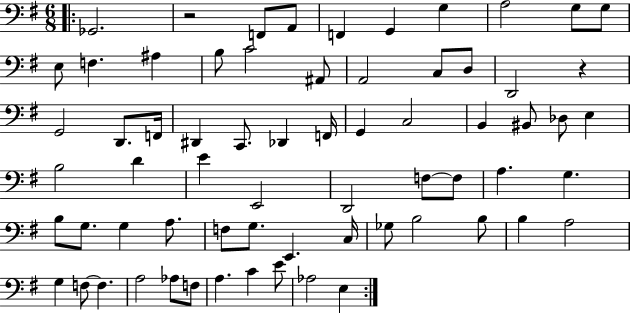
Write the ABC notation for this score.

X:1
T:
M:6/8
L:1/8
K:G clef=bass
|: _G,,6 | z4 =F,, A,, | =F,,2 G,,2 G,2 | A,4 G, G, |
E, =F,3 ^A,2 | B, C4 ^A,, | A,,4 C, D, | D,,4 z2 |
G,,4 D,,3/2 =F,,/2 | ^D,,2 C,,3/2 _D,,2 =F,,/2 | G,,2 C,4 | B,,2 ^B,, _D, E,2 |
B,4 D2 | E2 E,,4 | D,,4 =F,- =F, | A,3 G,3 |
B, G,3/2 G,2 A,3/2 | =F, G,3/2 E,,3 C,/2 | _G, B,4 B, | B,2 A,4 |
G,2 =F,- =F,3 | A,4 _A, =F, | A,3 C2 E | _A,4 E,2 :|